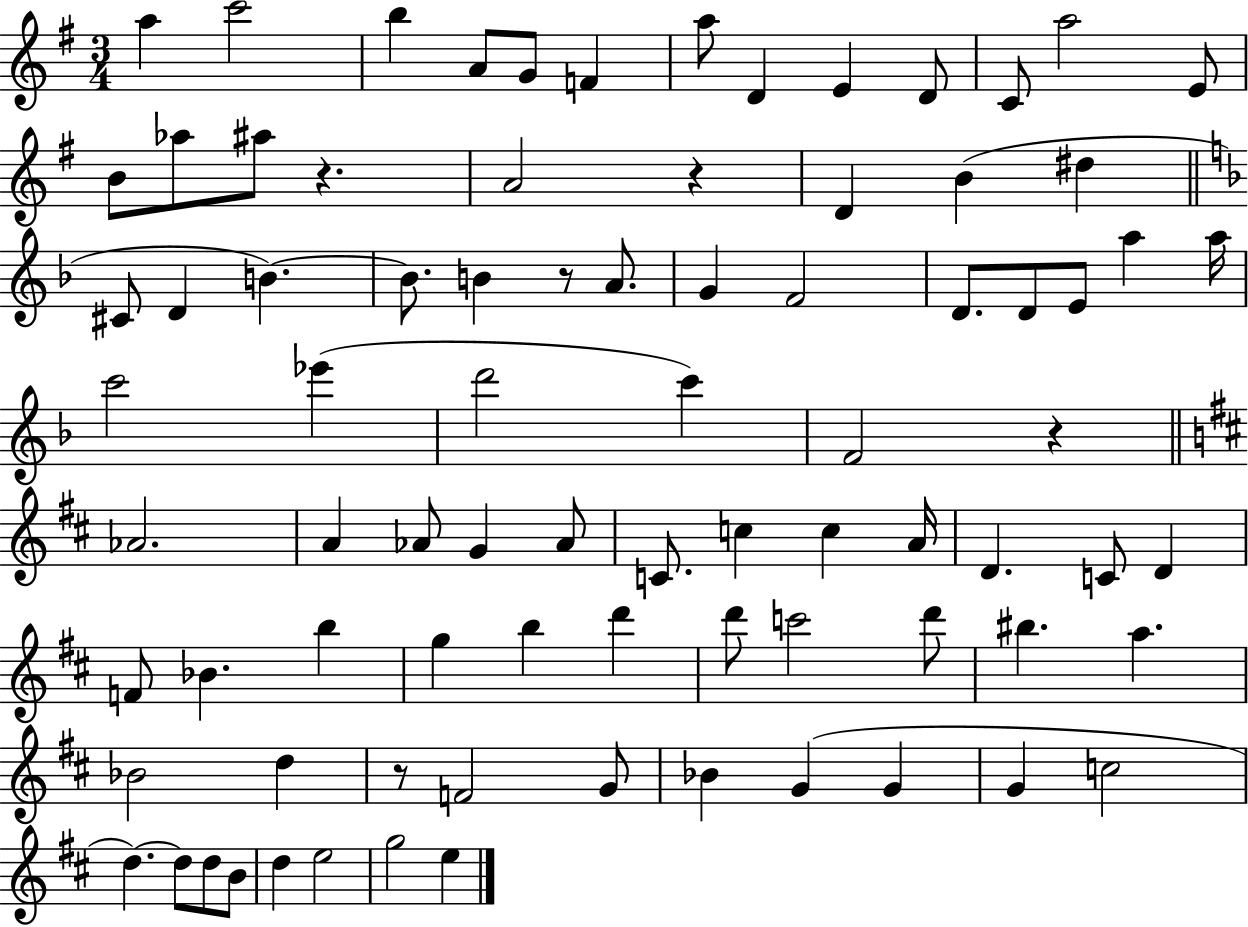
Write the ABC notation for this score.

X:1
T:
M:3/4
L:1/8
K:G
a2 c'4 | b2 A G =F2 | a D2 E2 D | C a4 E |
B _a ^a z3 | A4 z2 | D2 (B2 ^d2 ||
K:F
^C D2 =B3-) | =B3/2 =B2 z A3/2 | G2 F4 | D3/2 D E a2 a/2 |
c'4 (_e'2 | d'4 c'2) | F4 z2 ||
K:D
_A6 | A2 _A G2 _A | =C3/2 =c2 =c2 A/2 | D3 =C D2 |
=F _B3 =b2 | g2 b2 d'2 | d' =c'4 d' | ^b3 a3 |
_B4 d2 | z =F4 G | _B2 (G2 G2 | G2 =c4 |
d3-) d d B | d2 e4 | g4 e2 |]